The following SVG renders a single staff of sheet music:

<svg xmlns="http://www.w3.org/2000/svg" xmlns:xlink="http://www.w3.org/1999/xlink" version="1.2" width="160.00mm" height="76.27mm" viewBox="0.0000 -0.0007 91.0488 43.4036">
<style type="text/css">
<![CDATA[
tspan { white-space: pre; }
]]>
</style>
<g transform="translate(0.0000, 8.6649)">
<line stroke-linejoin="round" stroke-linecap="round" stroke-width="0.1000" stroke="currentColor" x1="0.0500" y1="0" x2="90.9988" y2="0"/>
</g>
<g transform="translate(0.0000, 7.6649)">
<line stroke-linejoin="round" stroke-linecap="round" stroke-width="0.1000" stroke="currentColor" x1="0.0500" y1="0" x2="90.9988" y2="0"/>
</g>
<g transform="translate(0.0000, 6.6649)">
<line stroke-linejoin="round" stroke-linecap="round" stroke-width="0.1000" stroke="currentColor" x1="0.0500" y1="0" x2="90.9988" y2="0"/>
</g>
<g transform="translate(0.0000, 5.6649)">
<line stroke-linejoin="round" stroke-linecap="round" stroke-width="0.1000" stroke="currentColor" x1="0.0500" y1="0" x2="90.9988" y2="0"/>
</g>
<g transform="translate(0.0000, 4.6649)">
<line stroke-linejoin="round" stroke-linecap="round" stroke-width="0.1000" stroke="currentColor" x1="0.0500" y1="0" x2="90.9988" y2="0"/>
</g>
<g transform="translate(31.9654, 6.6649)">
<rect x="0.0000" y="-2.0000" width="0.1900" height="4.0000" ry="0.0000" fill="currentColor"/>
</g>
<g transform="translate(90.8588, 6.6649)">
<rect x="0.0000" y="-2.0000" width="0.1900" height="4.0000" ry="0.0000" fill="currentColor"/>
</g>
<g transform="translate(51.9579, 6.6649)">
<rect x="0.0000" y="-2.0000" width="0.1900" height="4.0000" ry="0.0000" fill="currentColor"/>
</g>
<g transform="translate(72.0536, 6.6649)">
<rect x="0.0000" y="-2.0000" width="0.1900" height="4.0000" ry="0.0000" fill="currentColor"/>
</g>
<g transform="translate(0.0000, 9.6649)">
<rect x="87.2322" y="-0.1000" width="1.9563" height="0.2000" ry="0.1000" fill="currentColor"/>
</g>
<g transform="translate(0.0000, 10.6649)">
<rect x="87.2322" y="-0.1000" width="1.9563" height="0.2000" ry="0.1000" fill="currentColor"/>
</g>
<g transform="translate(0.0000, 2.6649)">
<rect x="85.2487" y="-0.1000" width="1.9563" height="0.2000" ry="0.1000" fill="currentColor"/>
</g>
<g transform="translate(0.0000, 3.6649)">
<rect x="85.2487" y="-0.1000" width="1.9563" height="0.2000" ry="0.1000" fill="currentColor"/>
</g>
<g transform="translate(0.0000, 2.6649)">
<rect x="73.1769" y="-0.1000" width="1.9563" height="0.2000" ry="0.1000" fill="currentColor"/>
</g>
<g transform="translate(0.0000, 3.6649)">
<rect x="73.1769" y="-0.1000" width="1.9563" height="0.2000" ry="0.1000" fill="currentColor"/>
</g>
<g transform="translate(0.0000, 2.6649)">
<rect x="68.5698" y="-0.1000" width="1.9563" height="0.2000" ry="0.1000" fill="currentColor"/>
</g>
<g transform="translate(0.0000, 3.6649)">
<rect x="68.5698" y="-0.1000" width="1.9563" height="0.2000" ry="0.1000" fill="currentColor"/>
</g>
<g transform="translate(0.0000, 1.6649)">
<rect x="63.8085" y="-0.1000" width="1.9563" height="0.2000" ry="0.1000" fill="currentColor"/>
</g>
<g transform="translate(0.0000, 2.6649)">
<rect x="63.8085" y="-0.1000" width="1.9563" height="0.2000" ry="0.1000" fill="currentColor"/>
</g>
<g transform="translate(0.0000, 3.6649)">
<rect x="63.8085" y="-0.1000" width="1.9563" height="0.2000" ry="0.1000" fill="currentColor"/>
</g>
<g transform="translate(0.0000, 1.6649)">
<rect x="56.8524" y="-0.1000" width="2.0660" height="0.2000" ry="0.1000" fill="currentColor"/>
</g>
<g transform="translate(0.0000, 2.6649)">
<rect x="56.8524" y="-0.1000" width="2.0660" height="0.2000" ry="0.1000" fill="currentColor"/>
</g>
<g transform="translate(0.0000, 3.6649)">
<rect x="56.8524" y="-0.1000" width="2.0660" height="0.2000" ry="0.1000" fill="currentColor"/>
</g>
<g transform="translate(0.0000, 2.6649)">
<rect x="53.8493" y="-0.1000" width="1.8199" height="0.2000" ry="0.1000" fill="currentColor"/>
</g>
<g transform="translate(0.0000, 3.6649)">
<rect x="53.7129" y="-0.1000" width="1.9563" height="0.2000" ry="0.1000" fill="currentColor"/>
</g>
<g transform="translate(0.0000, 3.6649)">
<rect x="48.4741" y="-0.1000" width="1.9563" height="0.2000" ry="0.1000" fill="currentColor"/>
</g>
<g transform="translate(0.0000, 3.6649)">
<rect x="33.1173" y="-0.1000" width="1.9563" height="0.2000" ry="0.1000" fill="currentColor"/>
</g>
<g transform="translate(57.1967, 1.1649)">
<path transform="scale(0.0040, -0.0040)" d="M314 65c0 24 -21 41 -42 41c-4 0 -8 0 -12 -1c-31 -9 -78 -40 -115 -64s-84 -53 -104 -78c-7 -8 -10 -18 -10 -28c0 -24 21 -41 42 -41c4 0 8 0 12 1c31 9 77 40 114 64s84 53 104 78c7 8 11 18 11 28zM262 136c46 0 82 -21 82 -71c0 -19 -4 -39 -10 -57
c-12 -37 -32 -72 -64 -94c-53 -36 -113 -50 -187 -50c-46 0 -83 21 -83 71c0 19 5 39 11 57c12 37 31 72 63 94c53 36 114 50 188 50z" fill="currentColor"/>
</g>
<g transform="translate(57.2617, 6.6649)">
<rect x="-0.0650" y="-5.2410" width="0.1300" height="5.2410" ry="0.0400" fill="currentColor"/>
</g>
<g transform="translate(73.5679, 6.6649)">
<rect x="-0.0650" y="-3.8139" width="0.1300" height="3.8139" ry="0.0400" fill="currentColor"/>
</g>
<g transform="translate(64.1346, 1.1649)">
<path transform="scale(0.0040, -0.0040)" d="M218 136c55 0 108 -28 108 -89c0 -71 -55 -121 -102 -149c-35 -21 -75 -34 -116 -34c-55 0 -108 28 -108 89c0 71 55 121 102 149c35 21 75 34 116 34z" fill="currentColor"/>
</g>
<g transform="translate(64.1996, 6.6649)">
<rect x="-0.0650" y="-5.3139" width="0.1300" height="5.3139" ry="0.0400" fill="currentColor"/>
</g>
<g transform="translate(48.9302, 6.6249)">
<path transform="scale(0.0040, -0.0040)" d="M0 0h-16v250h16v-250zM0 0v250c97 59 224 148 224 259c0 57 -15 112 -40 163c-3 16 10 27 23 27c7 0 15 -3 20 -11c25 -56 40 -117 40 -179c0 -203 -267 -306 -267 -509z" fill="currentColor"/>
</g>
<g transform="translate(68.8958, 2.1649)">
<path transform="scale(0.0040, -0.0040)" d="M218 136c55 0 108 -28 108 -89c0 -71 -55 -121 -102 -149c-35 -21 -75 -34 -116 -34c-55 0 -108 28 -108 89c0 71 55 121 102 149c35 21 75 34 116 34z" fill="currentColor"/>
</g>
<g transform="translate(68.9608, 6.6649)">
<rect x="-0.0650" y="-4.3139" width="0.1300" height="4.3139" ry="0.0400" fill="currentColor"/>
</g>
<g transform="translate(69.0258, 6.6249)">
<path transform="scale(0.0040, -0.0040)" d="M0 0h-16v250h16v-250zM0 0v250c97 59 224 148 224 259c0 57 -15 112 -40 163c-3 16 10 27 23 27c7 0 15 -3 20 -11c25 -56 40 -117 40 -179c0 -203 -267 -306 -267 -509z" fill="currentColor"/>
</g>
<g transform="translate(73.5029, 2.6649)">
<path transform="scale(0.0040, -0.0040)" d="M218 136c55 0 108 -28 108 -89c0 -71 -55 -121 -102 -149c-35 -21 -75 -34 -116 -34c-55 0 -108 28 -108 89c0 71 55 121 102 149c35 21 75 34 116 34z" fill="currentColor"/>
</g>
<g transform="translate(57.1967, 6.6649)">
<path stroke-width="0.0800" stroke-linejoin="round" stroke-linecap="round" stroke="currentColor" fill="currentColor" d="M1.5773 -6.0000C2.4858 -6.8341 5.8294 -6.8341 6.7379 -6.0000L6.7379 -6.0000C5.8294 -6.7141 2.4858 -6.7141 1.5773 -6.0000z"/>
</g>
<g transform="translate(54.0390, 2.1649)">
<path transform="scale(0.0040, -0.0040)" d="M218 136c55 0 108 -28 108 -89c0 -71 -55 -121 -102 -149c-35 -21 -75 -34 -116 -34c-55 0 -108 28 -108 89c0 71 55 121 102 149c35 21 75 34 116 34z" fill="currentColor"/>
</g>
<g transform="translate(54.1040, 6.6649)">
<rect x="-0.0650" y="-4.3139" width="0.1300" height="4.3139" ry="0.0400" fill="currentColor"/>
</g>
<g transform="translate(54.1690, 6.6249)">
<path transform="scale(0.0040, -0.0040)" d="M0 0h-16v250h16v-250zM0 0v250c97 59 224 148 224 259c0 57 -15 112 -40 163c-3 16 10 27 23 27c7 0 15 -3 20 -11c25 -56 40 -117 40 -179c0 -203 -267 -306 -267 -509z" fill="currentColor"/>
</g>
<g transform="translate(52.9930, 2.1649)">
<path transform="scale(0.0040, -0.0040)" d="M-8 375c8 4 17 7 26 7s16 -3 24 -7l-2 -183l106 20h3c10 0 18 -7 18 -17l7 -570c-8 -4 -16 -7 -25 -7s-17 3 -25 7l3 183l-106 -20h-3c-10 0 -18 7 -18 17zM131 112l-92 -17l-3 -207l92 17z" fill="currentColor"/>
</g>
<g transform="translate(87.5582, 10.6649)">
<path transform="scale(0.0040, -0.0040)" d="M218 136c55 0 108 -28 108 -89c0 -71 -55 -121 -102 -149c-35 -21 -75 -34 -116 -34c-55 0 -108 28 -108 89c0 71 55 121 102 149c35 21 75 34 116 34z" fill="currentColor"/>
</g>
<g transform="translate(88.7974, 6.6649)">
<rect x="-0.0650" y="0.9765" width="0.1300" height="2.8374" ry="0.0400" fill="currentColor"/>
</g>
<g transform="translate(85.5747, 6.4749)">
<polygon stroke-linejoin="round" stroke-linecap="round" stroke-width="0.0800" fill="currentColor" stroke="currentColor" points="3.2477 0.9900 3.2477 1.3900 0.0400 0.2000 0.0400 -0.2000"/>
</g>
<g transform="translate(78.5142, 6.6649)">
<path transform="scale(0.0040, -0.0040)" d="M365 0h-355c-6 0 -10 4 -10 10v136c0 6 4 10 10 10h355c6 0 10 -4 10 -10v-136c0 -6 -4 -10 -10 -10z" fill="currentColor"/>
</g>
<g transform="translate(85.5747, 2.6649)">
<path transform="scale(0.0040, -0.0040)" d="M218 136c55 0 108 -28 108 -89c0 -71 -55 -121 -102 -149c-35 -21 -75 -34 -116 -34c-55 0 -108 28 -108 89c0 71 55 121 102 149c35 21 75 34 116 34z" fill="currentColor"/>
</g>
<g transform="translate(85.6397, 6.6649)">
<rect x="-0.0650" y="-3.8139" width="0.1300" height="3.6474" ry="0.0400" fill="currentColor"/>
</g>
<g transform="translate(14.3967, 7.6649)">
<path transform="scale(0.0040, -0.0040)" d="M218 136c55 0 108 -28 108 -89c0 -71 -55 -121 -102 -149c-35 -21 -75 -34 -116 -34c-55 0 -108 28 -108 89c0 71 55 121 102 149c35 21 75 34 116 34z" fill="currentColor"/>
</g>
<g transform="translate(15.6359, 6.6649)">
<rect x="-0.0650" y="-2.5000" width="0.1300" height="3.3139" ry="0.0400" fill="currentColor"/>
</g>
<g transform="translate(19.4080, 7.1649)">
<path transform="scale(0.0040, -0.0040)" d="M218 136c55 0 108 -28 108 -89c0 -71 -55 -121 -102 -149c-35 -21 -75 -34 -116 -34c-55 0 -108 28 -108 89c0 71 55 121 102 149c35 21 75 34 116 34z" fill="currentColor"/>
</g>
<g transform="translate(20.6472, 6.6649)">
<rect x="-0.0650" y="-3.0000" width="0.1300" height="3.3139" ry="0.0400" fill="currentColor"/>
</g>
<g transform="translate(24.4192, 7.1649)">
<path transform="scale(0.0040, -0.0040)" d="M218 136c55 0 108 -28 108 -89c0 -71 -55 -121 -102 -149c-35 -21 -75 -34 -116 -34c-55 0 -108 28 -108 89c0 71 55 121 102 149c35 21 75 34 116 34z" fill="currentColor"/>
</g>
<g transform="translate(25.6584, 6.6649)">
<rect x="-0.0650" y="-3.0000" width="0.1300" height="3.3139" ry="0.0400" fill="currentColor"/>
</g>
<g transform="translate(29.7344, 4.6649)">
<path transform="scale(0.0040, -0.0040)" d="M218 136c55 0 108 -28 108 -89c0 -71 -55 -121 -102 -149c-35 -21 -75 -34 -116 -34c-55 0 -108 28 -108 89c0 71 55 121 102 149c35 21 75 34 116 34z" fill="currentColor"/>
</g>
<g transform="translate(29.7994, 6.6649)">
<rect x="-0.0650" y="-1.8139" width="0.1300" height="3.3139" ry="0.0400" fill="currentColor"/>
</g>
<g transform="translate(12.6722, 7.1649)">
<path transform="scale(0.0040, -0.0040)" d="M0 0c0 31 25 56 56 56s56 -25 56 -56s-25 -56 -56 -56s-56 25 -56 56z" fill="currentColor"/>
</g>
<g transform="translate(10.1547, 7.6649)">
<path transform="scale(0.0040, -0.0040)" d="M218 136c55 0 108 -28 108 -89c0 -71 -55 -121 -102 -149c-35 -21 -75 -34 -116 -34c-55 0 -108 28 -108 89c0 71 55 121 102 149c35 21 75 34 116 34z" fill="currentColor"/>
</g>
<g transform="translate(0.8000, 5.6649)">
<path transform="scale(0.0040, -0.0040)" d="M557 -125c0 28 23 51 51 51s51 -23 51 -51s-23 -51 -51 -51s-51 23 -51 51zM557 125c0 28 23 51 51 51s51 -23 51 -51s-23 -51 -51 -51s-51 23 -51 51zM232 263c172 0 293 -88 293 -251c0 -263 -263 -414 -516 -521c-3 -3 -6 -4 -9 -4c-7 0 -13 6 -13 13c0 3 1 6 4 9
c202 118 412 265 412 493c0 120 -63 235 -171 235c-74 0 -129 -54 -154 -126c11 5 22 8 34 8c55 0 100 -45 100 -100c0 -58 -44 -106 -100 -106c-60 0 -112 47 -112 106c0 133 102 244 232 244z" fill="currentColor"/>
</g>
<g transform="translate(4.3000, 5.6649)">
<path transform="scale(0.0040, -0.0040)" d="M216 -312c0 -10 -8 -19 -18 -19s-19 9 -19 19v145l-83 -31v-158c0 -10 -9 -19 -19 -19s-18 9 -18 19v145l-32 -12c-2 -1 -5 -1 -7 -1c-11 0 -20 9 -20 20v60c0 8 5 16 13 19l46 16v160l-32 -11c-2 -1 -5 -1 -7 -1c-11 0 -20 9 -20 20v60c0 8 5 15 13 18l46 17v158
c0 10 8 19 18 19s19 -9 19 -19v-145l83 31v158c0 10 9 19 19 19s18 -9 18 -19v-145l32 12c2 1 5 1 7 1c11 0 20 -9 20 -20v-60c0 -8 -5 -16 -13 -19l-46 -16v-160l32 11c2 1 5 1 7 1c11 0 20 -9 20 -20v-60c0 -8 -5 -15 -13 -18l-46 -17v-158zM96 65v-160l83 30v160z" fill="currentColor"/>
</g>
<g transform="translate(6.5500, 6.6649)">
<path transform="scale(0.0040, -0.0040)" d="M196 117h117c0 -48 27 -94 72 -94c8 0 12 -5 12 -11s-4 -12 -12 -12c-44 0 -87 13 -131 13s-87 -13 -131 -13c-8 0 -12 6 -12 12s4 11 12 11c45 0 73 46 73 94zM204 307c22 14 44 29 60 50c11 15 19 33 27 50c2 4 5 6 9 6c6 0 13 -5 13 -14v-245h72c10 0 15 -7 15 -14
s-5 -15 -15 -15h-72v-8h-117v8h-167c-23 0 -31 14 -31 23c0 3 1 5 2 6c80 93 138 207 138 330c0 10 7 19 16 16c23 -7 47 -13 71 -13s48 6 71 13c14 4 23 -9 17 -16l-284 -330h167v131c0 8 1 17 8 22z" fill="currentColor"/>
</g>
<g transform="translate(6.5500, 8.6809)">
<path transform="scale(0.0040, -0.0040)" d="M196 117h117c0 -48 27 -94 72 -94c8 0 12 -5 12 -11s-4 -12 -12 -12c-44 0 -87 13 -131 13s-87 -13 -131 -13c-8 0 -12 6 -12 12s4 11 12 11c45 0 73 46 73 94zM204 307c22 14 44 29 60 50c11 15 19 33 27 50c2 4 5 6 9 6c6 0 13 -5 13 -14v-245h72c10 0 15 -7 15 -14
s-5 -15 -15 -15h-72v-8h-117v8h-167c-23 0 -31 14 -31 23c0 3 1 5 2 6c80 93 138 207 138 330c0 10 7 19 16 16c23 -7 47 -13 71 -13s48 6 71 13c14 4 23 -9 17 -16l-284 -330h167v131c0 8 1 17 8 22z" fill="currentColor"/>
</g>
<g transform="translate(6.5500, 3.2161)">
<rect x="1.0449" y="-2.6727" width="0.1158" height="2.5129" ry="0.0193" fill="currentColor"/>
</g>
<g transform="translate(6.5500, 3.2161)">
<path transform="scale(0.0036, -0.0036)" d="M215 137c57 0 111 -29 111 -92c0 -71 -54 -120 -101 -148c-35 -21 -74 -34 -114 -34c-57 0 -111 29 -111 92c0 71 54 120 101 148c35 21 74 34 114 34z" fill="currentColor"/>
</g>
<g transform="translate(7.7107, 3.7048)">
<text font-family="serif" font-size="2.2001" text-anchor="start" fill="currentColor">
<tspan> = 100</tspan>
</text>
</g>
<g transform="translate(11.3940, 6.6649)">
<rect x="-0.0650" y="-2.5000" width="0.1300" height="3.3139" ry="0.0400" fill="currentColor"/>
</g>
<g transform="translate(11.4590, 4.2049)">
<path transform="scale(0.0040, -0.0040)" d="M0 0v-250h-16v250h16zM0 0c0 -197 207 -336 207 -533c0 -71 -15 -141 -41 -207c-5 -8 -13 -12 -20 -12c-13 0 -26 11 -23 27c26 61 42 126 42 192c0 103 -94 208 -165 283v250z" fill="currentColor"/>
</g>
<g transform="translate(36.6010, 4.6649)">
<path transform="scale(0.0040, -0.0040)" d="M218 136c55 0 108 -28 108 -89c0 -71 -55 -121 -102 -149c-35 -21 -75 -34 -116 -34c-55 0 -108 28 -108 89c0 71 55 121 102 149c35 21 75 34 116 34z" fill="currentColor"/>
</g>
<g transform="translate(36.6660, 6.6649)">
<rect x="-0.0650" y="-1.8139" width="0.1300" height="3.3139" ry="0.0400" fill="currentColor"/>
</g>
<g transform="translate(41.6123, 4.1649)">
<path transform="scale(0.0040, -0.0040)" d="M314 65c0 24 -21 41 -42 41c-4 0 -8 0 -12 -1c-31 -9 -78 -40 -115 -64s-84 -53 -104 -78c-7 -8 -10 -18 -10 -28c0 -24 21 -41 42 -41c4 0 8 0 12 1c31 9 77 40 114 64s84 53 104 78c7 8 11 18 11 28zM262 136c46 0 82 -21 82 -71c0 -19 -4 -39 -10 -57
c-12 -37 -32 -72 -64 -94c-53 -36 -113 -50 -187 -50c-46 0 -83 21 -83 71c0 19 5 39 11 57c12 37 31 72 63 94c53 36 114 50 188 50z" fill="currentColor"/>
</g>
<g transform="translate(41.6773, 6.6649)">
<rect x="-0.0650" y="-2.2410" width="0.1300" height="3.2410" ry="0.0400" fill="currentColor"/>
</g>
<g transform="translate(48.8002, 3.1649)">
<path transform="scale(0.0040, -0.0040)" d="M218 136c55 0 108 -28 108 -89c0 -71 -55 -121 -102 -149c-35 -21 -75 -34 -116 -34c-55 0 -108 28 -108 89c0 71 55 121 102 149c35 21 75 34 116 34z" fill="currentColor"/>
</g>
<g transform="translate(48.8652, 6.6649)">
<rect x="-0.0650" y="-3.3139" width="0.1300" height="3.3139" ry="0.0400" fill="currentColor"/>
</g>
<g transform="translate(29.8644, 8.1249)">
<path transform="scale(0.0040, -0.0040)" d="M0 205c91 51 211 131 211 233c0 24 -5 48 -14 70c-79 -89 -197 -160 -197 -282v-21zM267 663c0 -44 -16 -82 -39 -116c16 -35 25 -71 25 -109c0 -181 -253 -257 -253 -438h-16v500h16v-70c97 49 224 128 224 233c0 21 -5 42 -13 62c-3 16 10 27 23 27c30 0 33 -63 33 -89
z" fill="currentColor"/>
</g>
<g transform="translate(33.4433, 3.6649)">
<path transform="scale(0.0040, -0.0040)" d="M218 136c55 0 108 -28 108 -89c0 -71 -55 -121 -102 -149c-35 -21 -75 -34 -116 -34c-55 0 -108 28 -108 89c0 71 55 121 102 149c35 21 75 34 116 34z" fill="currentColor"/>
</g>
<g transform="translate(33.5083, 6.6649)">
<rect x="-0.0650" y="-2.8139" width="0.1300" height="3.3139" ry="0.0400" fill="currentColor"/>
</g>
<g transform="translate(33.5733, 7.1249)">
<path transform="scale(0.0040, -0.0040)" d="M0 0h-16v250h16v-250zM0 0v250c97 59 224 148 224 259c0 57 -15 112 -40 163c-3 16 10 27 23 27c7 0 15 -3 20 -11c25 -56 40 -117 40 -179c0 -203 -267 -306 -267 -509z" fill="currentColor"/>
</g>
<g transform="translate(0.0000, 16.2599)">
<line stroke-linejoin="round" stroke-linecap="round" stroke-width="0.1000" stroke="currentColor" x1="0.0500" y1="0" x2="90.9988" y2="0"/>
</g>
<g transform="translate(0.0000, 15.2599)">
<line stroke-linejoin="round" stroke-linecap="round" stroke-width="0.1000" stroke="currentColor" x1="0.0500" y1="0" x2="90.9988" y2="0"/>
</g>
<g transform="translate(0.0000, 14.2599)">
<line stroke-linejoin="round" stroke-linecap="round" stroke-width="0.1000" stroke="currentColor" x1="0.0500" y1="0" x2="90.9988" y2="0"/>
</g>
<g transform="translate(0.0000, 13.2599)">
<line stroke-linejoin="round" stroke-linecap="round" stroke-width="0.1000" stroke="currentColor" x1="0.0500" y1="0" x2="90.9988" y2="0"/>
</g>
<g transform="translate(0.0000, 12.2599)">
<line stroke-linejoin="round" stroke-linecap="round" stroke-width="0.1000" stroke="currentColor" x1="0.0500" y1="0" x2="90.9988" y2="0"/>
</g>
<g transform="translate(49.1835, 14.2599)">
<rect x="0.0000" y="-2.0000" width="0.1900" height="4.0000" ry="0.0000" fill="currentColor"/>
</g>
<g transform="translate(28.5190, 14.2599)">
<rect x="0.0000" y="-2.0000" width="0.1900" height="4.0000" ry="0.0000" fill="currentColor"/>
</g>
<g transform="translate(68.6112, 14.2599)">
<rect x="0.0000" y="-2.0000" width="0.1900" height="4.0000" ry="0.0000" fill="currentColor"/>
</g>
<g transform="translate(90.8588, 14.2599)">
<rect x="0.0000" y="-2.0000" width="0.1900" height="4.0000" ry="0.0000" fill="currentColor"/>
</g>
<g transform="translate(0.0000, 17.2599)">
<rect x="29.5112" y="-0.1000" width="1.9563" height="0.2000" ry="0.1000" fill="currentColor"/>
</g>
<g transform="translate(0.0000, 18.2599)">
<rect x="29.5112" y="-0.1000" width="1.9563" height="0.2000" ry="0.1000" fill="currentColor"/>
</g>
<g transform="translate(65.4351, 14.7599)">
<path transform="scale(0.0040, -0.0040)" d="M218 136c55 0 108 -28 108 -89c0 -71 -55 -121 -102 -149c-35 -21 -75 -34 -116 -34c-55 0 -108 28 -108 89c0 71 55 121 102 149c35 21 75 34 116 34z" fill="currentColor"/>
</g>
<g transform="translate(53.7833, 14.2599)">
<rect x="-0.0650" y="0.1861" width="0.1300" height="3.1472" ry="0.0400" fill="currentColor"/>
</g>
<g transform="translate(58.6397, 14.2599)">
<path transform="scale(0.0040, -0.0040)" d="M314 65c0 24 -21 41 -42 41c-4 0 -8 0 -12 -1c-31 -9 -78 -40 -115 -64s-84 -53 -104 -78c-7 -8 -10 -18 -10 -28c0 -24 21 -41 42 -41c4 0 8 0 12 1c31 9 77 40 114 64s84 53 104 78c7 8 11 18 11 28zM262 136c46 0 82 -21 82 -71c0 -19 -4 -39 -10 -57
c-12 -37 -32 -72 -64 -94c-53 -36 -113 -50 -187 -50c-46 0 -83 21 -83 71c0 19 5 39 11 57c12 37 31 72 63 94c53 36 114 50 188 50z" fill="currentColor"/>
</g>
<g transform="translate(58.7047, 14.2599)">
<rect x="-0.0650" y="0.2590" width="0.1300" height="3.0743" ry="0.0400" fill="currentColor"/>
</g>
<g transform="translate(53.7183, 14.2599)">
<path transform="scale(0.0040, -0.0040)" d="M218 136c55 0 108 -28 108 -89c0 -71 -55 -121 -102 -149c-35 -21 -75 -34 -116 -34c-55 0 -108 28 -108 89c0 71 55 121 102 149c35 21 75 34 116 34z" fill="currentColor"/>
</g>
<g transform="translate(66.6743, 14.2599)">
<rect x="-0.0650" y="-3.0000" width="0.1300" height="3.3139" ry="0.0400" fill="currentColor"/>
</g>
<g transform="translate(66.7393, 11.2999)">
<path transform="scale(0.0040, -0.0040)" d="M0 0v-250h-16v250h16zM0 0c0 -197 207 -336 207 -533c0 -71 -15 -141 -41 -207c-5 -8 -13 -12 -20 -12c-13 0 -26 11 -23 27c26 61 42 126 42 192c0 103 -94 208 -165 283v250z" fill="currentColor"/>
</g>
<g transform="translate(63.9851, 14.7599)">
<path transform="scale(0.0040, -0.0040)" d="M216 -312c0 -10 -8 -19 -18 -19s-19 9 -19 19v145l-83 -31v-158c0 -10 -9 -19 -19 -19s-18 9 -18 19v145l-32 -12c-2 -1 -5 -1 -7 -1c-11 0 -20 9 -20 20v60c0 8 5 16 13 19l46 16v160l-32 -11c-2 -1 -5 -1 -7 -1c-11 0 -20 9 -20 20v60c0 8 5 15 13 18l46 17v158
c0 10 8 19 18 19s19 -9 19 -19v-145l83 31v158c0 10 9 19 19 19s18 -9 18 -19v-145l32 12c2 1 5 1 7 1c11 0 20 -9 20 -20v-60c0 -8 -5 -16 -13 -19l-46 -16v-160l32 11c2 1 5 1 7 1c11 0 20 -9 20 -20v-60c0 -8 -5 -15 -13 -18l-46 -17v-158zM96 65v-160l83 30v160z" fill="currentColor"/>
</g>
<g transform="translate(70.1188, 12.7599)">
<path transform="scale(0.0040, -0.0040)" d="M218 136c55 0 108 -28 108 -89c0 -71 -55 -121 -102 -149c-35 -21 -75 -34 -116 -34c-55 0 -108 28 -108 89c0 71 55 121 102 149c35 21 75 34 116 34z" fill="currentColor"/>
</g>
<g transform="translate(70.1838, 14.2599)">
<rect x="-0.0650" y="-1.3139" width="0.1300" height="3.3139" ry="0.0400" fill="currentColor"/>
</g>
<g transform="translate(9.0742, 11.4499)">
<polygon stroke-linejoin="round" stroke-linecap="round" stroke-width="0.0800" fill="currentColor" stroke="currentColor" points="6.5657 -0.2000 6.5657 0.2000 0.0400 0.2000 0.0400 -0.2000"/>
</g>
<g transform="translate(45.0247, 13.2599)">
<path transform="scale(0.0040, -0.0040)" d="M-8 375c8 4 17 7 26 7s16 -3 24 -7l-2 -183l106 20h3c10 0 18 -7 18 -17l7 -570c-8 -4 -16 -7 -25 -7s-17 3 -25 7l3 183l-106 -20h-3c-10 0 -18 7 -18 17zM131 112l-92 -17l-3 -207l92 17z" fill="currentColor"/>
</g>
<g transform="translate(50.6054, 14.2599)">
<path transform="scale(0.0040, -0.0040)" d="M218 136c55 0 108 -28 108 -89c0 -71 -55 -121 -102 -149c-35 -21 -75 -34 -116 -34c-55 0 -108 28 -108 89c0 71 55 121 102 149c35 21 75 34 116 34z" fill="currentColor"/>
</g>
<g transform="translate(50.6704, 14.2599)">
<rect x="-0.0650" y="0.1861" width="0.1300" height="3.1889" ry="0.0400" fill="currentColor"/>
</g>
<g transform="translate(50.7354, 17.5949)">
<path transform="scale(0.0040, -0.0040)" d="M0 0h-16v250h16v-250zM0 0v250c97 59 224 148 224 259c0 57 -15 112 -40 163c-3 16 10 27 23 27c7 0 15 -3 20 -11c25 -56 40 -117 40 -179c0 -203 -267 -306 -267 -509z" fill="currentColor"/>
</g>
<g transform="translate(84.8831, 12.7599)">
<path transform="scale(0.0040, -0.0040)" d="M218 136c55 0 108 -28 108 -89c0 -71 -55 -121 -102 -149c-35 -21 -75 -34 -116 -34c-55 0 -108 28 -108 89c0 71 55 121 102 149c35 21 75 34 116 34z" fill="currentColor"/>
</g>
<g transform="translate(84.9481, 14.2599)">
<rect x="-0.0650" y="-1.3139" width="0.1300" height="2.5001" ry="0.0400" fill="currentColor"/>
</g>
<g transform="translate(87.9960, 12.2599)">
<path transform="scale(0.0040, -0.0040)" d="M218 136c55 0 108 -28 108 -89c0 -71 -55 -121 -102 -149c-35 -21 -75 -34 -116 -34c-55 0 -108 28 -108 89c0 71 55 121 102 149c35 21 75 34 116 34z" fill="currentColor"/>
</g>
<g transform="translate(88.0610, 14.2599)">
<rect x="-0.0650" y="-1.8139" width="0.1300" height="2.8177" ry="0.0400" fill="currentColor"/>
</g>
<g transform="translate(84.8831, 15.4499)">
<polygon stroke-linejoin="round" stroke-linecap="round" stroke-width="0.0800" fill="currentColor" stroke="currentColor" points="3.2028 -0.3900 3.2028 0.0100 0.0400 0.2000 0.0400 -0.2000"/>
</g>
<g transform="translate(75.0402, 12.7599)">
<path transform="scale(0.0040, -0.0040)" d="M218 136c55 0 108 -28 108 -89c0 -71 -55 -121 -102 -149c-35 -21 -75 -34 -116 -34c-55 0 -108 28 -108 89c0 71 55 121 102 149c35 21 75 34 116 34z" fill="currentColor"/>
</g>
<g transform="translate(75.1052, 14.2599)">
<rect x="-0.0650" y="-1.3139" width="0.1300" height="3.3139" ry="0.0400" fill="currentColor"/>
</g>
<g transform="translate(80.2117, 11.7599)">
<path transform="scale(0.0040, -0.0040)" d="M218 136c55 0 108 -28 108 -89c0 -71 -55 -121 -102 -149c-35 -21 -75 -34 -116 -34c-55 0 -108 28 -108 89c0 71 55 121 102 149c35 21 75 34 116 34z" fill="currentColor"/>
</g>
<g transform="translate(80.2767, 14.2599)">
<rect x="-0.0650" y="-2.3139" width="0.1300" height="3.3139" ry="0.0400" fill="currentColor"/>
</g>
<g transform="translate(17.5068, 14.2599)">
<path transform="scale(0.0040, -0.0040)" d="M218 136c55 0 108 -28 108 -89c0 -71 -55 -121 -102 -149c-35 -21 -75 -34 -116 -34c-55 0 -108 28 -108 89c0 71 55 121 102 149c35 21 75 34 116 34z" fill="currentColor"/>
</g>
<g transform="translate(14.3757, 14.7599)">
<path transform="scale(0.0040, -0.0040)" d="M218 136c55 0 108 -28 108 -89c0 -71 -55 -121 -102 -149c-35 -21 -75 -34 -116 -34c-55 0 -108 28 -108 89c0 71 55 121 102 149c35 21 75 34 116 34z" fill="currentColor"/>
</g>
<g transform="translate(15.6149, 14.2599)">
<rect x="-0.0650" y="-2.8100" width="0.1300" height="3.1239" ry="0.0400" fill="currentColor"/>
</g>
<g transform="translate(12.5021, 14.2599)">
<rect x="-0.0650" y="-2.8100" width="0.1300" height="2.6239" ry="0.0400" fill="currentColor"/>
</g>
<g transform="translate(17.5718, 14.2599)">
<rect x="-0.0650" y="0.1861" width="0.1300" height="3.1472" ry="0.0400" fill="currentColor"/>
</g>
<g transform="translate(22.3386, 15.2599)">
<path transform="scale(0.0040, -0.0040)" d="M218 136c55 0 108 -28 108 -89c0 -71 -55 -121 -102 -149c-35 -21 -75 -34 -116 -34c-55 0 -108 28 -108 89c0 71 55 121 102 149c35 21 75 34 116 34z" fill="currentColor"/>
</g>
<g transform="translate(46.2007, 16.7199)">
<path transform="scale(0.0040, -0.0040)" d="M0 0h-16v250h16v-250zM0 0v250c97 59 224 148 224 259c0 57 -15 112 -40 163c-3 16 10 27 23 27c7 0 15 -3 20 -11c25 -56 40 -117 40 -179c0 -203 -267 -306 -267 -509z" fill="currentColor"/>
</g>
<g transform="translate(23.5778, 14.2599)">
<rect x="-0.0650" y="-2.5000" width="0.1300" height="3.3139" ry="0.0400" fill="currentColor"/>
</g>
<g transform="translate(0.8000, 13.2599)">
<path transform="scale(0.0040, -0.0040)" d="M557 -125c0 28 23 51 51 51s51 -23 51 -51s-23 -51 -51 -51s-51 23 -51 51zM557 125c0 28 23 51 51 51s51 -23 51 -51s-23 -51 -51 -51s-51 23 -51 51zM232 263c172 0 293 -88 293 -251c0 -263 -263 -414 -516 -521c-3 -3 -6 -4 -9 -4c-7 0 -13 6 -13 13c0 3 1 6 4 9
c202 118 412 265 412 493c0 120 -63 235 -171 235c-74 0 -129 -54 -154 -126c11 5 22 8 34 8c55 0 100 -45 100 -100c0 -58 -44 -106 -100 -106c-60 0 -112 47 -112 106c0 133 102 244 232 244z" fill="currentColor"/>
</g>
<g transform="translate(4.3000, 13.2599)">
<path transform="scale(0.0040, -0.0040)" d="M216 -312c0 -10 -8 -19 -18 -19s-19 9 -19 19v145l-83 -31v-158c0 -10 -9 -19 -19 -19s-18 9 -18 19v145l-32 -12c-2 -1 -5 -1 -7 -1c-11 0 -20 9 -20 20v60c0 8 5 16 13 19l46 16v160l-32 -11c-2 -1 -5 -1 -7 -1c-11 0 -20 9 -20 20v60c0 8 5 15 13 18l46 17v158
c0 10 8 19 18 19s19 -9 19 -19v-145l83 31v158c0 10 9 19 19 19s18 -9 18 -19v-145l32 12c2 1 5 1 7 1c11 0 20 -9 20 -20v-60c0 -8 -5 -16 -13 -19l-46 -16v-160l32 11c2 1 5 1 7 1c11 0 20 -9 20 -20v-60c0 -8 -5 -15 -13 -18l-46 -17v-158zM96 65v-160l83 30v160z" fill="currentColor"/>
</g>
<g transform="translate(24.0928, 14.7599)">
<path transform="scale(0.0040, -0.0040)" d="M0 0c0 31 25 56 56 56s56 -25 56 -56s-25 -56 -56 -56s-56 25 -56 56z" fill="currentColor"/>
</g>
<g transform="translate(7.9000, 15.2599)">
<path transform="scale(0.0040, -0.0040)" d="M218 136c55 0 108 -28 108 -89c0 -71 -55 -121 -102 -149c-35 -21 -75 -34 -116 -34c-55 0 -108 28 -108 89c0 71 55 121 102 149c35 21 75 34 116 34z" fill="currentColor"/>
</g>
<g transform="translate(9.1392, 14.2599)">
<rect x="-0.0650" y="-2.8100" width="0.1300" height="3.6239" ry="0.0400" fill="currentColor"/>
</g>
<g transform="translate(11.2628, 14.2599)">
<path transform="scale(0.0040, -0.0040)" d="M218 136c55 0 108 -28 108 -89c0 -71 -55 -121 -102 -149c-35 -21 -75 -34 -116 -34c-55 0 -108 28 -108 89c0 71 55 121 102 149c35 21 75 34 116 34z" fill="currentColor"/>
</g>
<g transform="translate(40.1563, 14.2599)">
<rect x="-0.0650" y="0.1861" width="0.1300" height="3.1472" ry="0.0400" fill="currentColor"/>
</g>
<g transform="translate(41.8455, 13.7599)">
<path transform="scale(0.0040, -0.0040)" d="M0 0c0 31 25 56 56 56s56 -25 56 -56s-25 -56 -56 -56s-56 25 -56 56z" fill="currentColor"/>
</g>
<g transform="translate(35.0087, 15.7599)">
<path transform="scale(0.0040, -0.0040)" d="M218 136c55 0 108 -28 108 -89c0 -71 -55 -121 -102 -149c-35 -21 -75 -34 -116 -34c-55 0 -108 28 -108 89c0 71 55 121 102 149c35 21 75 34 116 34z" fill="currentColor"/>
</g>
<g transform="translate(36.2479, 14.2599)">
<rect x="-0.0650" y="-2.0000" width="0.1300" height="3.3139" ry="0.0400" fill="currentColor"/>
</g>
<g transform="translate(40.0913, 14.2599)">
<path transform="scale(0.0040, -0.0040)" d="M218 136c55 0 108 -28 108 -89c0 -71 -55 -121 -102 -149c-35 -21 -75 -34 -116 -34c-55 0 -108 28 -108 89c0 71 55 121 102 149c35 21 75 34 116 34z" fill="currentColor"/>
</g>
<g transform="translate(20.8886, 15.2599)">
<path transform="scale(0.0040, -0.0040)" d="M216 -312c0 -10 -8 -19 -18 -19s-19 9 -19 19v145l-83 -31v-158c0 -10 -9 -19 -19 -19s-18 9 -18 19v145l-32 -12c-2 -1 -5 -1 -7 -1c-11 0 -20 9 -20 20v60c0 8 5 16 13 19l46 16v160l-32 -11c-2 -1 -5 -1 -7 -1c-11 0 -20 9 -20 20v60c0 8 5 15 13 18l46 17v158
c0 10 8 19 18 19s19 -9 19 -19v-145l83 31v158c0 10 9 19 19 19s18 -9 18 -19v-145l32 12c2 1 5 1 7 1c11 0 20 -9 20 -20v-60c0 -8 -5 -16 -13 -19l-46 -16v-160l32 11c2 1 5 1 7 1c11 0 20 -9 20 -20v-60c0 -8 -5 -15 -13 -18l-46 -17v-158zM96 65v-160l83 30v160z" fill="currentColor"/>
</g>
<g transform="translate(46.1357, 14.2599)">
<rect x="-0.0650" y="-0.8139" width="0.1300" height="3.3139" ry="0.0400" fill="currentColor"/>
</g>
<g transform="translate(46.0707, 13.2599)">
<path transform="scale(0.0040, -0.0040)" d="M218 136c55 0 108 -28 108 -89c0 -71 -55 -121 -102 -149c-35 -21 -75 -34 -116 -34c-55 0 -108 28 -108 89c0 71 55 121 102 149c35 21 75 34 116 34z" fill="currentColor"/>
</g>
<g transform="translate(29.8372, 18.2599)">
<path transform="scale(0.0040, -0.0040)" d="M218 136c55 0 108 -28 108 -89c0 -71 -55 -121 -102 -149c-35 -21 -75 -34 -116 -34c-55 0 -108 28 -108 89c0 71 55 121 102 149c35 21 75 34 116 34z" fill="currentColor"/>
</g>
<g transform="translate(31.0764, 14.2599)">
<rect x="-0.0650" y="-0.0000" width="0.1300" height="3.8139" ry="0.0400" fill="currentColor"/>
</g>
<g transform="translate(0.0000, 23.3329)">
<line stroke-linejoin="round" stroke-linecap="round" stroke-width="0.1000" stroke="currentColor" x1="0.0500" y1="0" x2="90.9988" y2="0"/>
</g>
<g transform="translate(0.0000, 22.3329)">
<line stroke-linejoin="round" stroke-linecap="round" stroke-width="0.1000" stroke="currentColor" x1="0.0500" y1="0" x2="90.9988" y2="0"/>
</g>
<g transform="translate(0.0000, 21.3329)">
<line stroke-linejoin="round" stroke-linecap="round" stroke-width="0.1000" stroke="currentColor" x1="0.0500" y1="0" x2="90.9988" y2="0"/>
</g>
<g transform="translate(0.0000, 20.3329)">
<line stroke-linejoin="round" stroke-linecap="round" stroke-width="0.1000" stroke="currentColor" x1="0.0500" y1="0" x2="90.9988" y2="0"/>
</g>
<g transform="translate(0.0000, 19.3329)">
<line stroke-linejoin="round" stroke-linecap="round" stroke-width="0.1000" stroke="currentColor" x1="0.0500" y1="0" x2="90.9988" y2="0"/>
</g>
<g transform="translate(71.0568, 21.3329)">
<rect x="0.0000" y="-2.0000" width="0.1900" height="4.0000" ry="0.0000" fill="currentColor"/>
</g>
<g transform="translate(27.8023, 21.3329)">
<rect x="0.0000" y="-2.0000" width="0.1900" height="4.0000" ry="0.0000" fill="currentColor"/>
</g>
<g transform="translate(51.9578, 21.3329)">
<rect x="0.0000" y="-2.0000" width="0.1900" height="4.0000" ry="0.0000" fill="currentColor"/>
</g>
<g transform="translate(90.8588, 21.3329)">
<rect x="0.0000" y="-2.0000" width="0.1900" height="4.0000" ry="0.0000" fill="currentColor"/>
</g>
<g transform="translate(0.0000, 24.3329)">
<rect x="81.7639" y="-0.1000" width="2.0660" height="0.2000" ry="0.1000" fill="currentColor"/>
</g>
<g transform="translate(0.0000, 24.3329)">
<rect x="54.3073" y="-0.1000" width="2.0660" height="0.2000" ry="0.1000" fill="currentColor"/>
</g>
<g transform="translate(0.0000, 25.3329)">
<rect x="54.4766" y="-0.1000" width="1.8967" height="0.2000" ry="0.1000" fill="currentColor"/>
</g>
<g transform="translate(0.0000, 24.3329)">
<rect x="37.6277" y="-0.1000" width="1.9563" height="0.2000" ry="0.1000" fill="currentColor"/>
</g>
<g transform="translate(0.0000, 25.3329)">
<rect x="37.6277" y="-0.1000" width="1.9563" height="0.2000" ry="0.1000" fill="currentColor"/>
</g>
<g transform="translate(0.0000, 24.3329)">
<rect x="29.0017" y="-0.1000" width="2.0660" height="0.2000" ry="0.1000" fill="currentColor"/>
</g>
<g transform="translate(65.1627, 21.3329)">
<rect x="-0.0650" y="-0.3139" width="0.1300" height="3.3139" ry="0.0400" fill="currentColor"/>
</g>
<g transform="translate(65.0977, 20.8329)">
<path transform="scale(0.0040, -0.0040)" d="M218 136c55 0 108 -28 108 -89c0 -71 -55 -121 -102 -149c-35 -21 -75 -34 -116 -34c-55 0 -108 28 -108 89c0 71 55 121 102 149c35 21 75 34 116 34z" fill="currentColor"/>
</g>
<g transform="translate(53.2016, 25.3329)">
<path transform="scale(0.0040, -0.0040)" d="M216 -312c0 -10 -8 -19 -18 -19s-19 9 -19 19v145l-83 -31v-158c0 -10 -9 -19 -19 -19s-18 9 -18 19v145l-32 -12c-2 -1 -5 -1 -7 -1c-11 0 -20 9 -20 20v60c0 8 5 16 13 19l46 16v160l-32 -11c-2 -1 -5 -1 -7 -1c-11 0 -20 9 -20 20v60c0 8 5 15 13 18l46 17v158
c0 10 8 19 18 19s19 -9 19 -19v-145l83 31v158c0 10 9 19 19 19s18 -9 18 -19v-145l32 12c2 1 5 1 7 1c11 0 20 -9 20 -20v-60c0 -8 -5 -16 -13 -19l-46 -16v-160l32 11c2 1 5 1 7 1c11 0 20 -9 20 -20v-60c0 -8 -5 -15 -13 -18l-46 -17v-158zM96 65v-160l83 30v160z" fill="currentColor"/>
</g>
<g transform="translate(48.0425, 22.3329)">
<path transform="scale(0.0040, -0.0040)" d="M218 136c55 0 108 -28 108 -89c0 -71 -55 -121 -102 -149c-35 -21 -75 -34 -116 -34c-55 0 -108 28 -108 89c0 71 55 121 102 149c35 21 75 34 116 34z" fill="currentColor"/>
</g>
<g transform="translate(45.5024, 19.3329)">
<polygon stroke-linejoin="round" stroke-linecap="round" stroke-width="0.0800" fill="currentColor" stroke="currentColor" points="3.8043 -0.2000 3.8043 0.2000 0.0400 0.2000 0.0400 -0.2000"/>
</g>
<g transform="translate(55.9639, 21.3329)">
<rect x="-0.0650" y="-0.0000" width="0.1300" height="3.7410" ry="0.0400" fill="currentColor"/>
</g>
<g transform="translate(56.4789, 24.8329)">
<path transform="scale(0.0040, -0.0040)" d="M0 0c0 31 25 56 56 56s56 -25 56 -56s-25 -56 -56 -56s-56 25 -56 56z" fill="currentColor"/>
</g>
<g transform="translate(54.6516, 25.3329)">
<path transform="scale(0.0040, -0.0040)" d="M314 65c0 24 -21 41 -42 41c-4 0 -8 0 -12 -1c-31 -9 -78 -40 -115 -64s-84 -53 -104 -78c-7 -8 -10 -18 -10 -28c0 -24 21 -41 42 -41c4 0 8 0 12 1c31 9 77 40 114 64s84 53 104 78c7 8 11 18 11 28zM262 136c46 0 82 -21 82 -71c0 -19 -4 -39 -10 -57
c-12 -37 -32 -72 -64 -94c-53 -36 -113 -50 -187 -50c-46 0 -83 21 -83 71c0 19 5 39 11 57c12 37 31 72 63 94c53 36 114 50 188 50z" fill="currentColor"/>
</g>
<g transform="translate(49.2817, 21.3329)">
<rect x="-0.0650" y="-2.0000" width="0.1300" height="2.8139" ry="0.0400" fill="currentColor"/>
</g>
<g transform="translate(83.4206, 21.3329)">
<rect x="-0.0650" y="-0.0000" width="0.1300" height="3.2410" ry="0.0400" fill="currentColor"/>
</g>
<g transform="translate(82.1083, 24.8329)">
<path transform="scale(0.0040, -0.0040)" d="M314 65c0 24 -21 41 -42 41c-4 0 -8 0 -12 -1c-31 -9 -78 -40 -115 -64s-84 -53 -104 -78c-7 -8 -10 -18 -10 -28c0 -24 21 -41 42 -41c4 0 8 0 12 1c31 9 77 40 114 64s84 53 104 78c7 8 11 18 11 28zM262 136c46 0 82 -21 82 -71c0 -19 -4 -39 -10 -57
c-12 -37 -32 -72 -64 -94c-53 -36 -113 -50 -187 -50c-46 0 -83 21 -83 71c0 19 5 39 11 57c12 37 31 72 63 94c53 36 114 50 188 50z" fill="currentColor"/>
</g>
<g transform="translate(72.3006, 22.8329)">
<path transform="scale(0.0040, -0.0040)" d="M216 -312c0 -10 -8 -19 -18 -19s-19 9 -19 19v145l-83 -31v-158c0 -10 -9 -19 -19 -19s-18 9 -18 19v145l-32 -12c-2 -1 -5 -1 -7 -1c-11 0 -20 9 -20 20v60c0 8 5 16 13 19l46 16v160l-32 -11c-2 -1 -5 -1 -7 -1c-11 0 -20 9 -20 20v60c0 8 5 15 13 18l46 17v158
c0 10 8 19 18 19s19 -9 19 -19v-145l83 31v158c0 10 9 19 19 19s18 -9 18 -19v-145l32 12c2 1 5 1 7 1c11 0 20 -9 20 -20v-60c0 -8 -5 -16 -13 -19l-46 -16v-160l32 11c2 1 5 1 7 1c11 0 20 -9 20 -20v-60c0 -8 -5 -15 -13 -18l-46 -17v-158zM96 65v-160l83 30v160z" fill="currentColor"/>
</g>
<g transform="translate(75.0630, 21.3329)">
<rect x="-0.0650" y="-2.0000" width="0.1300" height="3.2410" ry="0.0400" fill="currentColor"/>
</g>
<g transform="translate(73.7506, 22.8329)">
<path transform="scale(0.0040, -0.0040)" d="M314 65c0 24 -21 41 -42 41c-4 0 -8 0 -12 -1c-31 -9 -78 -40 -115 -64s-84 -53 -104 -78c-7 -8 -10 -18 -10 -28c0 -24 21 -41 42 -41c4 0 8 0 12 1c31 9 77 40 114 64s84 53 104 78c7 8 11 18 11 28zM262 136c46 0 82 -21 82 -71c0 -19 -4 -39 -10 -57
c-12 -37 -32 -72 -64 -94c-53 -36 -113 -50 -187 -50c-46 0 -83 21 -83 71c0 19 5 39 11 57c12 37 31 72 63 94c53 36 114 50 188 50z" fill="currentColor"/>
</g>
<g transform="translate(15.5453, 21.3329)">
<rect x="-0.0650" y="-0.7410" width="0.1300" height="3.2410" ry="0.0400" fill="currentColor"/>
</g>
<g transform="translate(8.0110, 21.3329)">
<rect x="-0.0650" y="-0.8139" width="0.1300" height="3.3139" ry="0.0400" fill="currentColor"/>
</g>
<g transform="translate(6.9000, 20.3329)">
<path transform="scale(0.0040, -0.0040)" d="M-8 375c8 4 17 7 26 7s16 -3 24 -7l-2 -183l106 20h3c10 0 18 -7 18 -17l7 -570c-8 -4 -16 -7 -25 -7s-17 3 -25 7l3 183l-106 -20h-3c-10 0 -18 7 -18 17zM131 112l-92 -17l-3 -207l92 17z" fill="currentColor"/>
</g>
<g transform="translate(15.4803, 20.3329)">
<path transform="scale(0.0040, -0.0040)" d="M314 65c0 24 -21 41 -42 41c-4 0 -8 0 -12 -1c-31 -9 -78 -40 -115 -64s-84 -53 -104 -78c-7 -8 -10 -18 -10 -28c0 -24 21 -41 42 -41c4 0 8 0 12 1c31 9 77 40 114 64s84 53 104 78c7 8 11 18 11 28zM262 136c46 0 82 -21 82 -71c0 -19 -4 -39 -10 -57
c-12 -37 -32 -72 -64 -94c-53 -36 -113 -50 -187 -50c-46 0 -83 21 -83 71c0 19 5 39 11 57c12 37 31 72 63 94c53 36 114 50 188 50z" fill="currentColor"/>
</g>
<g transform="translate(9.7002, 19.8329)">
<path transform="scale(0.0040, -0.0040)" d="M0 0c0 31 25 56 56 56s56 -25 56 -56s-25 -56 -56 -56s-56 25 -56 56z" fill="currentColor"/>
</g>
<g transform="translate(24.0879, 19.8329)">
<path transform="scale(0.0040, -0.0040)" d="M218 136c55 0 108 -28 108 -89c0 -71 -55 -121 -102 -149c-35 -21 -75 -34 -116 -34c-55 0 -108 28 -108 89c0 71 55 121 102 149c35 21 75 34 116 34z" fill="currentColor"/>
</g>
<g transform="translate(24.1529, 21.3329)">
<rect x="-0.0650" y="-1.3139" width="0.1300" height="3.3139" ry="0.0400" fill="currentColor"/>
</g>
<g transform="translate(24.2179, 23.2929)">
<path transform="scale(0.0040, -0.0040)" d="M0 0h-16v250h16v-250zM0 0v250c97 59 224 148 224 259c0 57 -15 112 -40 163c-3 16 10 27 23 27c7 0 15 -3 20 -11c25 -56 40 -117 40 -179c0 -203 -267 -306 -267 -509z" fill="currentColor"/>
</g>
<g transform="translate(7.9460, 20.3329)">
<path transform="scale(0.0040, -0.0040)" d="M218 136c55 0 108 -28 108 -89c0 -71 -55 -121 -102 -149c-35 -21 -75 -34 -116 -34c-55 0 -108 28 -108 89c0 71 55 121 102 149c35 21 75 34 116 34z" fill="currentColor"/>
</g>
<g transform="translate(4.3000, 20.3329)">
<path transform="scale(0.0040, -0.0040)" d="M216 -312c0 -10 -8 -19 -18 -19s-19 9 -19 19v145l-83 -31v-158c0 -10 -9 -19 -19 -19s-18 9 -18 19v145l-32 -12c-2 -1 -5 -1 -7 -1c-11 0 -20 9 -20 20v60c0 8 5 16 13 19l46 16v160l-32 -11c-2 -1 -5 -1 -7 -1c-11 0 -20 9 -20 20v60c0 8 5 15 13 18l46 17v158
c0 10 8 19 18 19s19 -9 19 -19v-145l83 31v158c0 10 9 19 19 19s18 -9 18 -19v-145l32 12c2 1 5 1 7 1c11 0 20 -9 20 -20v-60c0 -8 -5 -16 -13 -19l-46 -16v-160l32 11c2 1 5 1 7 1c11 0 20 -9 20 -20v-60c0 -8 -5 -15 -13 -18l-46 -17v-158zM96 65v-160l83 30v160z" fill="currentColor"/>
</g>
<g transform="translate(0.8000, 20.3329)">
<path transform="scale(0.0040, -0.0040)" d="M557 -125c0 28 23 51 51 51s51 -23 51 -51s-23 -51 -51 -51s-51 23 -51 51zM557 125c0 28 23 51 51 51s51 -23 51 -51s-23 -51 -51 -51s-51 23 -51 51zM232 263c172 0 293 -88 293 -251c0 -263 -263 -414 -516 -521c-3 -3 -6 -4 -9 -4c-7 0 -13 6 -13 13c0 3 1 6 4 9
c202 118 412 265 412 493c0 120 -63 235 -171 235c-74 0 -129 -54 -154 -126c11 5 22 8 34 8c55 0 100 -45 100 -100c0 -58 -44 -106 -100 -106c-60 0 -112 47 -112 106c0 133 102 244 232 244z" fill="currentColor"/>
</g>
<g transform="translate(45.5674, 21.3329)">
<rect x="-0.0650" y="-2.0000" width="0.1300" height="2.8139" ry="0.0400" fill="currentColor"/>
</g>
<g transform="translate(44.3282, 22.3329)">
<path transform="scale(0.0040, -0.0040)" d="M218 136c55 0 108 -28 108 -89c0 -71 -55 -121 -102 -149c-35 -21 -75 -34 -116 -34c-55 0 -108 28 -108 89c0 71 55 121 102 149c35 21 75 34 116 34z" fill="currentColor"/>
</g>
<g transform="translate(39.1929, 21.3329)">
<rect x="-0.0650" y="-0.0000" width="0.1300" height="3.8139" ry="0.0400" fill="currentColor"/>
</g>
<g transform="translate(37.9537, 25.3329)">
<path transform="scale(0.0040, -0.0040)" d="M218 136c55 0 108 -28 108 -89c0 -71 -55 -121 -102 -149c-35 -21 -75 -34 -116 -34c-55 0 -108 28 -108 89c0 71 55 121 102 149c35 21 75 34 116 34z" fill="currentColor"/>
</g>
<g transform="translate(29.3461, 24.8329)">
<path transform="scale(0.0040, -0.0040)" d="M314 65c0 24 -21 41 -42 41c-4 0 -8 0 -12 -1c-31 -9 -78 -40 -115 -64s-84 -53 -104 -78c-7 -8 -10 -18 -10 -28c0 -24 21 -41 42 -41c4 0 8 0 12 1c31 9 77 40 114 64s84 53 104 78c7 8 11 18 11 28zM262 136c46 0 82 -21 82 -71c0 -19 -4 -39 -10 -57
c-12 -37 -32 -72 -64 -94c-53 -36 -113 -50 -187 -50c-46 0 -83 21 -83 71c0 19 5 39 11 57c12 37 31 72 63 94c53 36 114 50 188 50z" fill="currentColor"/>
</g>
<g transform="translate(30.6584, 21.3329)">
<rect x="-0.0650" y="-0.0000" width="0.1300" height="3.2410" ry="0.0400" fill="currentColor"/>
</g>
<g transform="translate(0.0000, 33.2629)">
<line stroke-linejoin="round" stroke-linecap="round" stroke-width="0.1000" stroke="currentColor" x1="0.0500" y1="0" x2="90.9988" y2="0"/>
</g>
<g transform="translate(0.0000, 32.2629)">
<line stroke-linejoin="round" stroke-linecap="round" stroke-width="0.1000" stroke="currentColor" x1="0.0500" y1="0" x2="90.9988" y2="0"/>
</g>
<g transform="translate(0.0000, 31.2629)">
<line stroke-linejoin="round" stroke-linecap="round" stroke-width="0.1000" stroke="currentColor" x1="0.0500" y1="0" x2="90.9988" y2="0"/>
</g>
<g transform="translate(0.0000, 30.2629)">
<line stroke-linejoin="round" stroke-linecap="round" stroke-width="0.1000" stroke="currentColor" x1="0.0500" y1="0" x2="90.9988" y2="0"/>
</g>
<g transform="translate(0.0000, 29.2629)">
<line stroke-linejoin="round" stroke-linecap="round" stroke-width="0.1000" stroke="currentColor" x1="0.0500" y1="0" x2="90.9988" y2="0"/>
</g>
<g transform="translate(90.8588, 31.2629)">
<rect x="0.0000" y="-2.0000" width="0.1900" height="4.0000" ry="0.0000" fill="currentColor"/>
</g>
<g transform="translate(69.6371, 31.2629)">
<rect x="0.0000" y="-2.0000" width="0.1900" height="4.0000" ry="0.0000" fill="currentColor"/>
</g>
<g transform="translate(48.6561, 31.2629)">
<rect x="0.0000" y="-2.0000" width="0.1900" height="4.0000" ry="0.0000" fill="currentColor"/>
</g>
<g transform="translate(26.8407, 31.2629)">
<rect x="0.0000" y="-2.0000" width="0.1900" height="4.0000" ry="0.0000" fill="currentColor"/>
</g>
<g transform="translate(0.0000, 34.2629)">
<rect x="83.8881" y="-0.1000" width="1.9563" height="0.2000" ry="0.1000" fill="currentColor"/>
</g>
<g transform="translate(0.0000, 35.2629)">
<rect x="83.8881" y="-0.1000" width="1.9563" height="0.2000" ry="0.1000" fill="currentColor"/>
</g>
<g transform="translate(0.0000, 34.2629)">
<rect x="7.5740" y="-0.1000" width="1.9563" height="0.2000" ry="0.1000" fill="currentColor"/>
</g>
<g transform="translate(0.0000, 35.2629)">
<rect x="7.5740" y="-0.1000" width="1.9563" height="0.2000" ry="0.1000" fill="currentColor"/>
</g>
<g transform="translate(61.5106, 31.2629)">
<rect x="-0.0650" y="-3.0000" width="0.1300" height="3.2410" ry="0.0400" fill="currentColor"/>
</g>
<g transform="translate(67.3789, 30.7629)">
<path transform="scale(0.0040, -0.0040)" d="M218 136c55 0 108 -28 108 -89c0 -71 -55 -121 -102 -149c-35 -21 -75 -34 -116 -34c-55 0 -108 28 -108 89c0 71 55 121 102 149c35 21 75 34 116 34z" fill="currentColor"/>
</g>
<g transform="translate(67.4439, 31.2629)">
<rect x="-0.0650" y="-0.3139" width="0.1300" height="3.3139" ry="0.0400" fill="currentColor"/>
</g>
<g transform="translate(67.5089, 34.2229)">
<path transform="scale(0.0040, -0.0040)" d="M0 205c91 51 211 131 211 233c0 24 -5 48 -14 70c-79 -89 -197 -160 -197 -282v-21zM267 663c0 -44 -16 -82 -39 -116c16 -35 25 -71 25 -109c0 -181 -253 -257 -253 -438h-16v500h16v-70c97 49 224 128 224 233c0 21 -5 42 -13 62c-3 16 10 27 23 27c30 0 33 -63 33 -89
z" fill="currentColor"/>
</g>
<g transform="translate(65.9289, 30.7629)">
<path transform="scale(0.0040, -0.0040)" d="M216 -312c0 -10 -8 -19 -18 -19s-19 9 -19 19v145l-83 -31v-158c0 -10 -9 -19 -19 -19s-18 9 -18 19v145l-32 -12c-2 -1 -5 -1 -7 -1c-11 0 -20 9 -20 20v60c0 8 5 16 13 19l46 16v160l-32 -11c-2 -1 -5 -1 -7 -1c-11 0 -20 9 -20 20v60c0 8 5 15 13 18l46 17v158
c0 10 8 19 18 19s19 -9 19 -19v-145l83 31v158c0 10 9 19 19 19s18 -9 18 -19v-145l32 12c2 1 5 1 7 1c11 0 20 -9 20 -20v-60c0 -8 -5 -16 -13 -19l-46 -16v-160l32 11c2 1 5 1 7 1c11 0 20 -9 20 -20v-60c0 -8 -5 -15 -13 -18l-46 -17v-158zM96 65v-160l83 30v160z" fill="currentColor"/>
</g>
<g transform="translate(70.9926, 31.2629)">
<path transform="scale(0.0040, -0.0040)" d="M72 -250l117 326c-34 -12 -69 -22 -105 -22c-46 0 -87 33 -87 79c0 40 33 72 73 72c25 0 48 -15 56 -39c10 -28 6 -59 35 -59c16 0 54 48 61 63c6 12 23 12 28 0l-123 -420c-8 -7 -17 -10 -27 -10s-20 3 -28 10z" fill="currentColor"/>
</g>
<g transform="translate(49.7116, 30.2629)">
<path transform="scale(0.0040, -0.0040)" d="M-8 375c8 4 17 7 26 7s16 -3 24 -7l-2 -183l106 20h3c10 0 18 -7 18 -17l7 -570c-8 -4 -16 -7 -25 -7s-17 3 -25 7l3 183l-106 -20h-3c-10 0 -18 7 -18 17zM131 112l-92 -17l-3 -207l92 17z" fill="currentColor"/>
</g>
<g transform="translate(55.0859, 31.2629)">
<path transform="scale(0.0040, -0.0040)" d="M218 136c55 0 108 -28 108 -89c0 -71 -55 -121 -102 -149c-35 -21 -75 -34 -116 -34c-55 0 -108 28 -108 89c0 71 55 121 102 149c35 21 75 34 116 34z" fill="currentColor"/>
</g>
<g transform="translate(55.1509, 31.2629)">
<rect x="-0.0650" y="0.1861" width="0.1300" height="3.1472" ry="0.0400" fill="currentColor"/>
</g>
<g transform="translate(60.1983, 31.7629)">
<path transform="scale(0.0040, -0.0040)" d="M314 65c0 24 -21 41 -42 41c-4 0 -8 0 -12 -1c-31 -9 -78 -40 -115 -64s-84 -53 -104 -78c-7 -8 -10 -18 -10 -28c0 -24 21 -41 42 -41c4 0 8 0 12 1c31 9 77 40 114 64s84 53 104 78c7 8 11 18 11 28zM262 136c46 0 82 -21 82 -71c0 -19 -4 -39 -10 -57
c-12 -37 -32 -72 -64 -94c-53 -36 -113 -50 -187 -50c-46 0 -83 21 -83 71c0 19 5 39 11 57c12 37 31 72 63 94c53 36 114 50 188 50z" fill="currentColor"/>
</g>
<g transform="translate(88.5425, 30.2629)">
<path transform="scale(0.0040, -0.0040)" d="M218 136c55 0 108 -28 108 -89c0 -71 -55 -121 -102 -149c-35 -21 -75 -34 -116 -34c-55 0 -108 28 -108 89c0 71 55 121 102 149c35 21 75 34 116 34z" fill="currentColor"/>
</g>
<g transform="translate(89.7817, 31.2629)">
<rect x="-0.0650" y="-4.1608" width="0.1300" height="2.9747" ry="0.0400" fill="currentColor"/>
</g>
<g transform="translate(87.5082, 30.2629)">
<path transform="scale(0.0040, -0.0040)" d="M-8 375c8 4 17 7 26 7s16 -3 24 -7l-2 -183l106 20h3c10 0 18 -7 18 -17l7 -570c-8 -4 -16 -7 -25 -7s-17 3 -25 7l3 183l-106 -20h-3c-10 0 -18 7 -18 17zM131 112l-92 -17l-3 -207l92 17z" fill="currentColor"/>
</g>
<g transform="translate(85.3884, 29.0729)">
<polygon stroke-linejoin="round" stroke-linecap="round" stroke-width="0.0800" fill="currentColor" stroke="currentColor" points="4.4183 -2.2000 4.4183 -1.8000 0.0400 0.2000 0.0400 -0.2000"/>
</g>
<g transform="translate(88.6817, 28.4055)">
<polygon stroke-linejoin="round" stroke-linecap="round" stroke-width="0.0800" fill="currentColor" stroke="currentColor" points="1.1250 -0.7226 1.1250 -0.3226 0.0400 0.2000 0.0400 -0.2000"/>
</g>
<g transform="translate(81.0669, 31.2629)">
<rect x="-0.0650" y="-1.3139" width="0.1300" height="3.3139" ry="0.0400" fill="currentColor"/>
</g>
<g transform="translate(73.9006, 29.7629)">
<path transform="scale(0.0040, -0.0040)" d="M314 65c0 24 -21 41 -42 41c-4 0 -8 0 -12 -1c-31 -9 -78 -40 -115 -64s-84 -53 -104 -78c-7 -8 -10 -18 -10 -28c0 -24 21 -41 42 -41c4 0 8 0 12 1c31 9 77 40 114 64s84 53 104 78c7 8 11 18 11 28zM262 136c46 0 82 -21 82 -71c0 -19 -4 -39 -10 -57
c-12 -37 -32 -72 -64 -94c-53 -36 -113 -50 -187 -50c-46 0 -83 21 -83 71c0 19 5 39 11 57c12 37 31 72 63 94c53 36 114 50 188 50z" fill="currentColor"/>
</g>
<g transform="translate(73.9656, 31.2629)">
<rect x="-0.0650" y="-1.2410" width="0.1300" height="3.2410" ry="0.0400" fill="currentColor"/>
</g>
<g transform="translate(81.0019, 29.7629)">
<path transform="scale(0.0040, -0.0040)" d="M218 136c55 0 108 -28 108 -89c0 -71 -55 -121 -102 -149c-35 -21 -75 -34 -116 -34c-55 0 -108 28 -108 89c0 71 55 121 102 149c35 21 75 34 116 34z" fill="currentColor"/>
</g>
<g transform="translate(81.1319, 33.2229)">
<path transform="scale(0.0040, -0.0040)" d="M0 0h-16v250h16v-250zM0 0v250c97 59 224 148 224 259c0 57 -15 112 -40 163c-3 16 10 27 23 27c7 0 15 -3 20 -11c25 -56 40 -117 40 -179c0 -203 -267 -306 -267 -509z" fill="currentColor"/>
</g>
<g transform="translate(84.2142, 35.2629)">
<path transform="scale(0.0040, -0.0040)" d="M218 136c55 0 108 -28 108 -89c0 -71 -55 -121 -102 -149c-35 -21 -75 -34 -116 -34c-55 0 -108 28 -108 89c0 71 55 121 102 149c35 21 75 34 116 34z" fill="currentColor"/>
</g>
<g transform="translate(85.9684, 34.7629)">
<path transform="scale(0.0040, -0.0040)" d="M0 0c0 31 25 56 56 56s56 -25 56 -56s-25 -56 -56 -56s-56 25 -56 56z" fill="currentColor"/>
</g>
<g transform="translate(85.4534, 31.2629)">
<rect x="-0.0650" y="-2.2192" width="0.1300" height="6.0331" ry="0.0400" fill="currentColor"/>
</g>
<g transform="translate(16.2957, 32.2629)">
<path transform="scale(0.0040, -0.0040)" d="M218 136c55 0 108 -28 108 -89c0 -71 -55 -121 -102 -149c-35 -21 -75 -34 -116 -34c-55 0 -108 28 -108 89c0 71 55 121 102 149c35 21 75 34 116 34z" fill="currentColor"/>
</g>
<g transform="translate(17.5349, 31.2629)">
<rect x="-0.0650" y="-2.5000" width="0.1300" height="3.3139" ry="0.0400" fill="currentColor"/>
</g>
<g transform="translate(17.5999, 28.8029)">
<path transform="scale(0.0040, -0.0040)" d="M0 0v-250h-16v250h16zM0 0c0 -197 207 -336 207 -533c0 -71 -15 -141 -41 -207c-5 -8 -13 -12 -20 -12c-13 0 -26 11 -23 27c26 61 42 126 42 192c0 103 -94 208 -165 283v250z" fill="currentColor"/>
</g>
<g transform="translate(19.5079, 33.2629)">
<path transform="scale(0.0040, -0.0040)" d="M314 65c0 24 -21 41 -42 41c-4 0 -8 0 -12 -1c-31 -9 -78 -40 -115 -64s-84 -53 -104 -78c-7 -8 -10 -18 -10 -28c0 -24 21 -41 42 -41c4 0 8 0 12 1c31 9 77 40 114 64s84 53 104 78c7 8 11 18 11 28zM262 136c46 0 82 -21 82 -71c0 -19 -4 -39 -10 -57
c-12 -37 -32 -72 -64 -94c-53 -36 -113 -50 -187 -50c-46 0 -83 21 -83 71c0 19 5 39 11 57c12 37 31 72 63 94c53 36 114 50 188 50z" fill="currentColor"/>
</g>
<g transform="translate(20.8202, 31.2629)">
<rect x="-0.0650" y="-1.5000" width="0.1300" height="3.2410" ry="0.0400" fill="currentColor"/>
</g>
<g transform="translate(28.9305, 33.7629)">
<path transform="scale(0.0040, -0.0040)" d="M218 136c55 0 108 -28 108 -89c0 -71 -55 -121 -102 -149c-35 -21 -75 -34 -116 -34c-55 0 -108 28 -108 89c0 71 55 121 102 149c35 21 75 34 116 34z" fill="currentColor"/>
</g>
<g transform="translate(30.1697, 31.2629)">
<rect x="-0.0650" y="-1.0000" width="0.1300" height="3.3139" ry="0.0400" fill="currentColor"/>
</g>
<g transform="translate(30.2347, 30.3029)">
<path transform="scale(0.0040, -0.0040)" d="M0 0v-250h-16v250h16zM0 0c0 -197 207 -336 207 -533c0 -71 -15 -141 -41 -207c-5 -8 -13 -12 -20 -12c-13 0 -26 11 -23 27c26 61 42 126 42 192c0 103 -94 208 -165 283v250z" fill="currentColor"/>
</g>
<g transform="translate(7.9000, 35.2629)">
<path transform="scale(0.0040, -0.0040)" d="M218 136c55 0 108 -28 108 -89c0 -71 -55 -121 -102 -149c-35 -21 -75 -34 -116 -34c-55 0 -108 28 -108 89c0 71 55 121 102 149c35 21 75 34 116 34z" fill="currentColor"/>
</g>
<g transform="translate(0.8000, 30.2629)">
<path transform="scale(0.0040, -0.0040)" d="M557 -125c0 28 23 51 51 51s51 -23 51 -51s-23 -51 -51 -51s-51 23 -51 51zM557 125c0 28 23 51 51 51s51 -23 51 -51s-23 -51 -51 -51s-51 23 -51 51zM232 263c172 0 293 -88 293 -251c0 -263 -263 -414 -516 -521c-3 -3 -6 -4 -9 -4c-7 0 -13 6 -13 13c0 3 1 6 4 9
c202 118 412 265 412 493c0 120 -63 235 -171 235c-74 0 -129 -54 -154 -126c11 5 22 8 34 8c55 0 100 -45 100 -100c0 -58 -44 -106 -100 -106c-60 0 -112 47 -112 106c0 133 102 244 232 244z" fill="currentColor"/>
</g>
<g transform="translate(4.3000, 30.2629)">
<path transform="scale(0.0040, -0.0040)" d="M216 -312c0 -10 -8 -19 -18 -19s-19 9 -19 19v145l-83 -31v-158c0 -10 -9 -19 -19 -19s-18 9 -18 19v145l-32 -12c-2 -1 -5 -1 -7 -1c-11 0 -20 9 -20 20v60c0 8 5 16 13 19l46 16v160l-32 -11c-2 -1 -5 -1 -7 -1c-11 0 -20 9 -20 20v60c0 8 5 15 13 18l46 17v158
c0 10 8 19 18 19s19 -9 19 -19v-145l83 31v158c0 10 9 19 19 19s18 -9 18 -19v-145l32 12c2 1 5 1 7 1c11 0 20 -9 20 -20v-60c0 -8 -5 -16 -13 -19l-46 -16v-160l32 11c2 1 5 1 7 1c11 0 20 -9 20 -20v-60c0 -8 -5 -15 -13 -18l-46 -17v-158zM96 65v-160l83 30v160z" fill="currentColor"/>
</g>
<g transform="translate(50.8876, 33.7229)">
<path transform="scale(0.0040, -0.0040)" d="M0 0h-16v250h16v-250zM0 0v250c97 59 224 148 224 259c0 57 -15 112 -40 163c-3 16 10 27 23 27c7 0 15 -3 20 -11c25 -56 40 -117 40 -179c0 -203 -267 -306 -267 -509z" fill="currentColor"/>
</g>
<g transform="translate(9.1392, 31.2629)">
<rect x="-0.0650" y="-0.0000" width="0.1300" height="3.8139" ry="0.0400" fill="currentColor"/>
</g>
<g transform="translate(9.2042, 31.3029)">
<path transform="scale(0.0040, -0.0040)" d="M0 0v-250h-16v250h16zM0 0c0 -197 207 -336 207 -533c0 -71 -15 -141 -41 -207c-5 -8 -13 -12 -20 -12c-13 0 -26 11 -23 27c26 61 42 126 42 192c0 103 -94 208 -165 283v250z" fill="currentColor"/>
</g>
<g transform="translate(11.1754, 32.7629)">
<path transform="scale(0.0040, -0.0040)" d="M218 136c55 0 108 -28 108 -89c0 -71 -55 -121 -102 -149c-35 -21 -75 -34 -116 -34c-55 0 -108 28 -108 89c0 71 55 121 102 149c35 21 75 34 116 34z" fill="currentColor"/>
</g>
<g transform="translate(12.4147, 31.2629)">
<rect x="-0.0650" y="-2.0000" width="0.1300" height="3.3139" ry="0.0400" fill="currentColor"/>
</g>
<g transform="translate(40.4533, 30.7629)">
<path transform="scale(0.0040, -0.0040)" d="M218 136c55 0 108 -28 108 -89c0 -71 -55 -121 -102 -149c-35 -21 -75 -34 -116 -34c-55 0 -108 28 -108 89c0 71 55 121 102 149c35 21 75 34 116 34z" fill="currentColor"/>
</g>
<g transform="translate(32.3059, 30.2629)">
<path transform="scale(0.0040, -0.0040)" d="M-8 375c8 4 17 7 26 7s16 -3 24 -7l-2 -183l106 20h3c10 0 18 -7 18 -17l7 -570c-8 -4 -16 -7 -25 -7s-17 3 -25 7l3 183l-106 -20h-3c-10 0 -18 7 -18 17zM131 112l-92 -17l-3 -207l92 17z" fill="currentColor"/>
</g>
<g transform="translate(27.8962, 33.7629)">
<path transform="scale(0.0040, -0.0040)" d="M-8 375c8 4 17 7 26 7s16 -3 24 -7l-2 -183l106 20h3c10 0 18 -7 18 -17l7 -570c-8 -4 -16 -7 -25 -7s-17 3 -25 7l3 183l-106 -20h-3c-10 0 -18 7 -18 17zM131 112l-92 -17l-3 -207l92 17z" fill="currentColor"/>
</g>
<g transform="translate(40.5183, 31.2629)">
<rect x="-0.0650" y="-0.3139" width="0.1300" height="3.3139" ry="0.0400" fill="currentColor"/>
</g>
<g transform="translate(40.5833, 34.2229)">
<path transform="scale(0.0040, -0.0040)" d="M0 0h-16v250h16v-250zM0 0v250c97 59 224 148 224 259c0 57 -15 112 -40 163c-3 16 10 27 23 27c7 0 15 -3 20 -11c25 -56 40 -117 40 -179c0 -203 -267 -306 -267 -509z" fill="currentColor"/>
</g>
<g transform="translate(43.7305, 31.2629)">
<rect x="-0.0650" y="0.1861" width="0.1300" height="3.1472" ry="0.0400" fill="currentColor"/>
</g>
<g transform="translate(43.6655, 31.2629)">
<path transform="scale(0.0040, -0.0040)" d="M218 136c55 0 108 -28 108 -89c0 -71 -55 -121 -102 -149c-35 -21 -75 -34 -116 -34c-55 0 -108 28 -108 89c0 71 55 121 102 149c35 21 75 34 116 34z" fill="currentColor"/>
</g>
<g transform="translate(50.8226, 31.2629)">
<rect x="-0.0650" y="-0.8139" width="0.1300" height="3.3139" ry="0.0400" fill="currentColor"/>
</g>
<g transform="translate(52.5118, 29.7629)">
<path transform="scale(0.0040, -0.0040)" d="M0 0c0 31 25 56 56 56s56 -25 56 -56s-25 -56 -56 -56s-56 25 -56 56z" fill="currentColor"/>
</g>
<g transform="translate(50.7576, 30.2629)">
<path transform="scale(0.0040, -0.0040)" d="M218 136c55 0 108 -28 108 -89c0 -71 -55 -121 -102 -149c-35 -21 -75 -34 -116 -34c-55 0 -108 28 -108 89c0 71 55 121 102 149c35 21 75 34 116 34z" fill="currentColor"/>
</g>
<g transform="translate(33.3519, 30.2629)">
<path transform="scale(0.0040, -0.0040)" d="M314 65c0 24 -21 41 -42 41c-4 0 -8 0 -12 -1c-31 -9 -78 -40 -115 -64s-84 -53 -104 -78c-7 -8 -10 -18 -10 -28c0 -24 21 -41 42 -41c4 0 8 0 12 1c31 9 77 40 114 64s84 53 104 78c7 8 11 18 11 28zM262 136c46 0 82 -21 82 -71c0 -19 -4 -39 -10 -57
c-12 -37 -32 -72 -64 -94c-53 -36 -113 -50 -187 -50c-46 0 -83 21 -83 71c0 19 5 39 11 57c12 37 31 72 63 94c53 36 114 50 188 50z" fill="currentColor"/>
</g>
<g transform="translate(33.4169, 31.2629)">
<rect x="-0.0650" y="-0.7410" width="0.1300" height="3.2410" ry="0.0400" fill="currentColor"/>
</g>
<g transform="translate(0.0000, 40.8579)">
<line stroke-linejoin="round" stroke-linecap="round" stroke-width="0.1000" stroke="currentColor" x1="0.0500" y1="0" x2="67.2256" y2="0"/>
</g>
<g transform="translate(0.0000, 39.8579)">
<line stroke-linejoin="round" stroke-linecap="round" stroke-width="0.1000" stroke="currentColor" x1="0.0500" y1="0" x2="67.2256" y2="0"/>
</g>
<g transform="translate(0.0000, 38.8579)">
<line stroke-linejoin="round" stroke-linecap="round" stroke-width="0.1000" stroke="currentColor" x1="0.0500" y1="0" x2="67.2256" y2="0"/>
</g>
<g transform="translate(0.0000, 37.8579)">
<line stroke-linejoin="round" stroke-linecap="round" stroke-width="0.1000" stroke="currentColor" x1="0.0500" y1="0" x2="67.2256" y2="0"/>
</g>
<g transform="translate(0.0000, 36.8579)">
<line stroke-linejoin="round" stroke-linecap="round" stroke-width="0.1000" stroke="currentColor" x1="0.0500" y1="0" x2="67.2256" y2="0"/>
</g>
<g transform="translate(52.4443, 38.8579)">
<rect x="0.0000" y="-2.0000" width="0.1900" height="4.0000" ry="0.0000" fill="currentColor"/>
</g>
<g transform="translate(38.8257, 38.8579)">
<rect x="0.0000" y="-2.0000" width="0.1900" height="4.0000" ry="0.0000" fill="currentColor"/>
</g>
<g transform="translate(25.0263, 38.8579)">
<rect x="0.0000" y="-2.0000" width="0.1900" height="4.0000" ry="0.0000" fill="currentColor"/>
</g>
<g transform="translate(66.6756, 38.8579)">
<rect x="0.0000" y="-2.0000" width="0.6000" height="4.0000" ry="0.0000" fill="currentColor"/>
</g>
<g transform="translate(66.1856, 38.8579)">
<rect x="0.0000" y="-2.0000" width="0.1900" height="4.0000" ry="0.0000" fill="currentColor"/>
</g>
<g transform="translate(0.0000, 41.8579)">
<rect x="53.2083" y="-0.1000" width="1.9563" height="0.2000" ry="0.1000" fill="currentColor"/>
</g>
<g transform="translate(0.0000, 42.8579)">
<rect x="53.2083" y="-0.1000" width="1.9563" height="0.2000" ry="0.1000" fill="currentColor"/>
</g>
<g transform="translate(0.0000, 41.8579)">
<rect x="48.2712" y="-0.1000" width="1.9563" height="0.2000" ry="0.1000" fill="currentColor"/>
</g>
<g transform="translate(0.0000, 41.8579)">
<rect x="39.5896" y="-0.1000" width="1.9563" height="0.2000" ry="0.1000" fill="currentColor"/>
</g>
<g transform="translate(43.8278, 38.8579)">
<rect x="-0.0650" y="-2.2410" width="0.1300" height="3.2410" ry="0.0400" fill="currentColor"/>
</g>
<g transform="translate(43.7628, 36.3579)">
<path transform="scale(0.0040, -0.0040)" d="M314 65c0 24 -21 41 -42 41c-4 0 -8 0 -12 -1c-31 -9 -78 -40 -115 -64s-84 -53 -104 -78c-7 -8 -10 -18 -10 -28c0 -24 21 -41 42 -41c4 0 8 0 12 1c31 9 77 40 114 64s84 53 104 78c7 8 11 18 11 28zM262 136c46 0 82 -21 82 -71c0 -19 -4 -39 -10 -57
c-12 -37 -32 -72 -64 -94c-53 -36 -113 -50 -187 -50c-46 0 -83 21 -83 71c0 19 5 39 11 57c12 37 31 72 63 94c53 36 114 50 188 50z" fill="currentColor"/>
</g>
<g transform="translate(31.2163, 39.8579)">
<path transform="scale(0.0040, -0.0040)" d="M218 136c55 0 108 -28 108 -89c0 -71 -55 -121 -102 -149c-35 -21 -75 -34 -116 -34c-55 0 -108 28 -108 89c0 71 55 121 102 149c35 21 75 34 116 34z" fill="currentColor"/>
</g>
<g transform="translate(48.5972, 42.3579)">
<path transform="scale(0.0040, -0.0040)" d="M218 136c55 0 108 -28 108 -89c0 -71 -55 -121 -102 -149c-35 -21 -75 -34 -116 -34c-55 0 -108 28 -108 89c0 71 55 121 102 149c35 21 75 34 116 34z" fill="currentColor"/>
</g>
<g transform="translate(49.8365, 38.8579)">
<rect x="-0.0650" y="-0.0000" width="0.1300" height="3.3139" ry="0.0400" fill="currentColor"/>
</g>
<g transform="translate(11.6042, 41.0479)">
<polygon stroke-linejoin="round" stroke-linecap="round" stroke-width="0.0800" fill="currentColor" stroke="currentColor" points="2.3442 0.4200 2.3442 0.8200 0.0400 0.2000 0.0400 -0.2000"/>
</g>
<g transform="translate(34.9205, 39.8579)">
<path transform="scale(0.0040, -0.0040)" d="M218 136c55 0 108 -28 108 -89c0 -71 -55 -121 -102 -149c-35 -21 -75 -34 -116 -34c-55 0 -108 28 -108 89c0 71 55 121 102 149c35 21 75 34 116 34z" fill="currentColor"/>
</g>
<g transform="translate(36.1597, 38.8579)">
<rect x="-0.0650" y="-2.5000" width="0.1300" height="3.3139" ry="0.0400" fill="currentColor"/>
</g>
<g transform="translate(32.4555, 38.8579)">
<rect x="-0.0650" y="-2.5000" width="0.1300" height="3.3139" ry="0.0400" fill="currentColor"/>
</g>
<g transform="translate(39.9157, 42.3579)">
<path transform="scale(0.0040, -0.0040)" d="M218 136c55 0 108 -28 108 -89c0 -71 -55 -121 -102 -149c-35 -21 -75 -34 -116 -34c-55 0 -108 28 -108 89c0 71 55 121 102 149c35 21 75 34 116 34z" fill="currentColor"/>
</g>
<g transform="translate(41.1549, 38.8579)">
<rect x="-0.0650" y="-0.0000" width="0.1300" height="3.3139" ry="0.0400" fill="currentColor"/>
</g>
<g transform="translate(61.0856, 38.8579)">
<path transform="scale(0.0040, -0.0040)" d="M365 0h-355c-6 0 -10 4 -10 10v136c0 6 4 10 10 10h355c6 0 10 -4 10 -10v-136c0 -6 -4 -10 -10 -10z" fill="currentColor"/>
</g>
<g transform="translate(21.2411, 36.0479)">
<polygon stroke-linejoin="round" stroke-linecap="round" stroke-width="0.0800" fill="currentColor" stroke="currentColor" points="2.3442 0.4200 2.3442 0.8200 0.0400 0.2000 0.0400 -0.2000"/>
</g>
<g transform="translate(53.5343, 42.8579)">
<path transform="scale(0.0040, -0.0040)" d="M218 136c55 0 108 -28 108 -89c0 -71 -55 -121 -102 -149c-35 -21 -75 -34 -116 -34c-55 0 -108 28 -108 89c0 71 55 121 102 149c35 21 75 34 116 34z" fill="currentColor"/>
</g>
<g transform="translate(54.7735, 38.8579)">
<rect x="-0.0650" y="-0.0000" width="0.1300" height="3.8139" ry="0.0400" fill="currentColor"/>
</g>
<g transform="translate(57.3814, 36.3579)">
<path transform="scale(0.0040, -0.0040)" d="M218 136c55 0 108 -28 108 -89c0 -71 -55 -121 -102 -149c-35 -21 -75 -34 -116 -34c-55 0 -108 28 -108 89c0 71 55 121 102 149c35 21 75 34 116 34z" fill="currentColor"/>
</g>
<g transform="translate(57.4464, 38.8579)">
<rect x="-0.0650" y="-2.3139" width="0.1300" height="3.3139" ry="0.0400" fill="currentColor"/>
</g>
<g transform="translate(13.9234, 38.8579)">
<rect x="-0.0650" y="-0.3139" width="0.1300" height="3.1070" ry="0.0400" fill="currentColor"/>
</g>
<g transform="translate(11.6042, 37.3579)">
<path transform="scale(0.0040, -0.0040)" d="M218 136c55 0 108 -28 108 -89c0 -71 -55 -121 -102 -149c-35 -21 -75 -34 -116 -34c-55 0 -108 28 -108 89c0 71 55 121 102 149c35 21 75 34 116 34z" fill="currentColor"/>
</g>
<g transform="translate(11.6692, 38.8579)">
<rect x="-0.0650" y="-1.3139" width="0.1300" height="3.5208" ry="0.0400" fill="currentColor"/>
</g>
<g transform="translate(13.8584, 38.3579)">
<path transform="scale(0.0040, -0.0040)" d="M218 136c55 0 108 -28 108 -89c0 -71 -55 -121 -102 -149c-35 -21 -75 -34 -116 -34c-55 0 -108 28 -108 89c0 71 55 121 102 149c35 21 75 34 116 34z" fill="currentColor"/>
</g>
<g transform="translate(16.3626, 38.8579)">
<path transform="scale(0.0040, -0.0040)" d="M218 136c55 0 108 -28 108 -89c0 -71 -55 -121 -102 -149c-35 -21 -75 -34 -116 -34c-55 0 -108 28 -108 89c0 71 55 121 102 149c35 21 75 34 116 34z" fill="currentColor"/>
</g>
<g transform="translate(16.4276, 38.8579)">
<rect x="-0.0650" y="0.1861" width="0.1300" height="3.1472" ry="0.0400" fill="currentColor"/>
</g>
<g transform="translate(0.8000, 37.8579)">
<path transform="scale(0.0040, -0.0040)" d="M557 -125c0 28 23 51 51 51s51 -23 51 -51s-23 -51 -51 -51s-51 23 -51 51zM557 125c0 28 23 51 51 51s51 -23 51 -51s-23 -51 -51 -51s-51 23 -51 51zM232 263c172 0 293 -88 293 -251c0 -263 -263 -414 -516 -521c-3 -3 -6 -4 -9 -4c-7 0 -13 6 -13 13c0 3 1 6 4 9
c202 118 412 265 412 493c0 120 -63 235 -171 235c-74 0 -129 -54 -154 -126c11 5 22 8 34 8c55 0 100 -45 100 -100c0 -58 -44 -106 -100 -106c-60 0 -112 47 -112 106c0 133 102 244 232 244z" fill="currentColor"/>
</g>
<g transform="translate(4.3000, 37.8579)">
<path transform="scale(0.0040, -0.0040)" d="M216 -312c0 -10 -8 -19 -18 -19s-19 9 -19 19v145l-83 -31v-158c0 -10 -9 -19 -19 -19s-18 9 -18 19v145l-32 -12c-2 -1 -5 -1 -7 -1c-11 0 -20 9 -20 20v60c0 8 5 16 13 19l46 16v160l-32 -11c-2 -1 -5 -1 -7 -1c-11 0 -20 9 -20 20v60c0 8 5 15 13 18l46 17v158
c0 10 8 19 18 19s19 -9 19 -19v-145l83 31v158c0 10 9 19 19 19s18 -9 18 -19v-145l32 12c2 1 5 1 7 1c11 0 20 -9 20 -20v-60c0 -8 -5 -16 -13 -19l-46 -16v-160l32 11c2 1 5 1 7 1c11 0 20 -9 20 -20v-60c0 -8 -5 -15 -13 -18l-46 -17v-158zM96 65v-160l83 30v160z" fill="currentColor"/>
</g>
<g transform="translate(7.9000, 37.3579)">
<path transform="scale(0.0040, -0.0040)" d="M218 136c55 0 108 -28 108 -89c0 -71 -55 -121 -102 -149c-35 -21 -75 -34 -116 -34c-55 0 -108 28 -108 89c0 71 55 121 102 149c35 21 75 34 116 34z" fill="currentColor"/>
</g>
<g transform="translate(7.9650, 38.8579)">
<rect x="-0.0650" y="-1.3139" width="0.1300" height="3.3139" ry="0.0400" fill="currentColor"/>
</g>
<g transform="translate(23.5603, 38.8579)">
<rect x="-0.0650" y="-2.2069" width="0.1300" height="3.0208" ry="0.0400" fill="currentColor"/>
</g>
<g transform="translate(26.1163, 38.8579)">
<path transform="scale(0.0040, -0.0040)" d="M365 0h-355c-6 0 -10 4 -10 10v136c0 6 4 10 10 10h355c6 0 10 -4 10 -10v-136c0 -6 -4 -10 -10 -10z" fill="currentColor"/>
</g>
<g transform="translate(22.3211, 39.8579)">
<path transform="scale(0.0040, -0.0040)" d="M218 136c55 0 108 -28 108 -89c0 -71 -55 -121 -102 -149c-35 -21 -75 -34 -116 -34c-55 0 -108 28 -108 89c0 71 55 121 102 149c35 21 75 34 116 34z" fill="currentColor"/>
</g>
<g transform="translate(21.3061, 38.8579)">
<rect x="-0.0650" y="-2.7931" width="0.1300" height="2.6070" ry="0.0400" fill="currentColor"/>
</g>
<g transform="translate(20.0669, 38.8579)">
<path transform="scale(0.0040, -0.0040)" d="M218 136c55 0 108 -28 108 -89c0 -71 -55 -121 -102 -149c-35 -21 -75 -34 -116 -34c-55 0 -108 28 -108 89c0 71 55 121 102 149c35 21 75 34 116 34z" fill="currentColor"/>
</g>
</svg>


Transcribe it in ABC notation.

X:1
T:
M:4/4
L:1/8
Q:1/4=100
K:G clef=bass
B,,3/2 B,,2 C,2 C,2 A,/2 | C A,2 B,4 D | =F A4- A2 =F | E2 z4 E C,, |
B,, D, C, D,2 ^B,,3 | C,,2 A,,2 D,3 =F, | D, D,2 D,4 ^C, | G,2 G,2 B,2 G, A, |
=F,3 =F,4 G, | D,,4 C,,2 B,, B,, | ^C,,6 E,2 | ^A,,4 D,,4 |
C,, A,,2 B,, G,,4 | =F,, =F,4 E, D,2 | =F,3/2 D,2 C,4 ^E,/2 | z G,4 G, C,,3/2 =F,/2 |
G,2 G, E, D,2 D, B,, | z4 B,,2 B,,2 | D,,2 B,4 D,,2 | C,,2 B,2 z4 |]